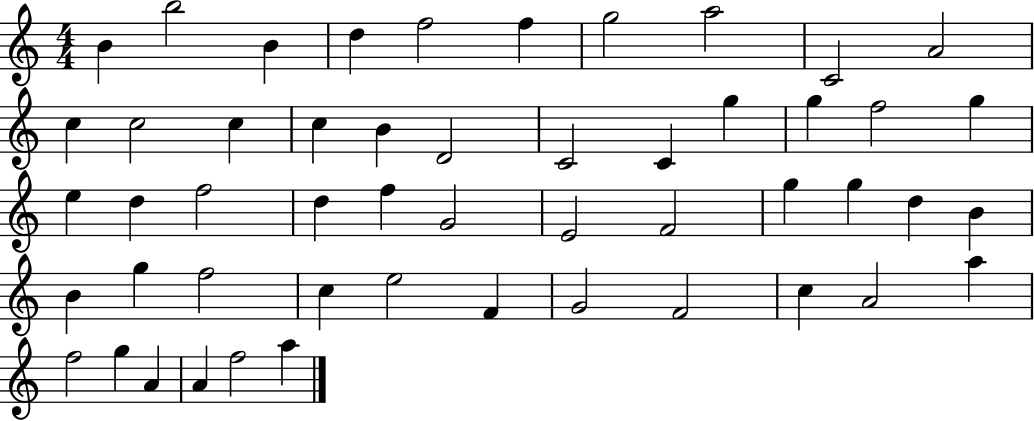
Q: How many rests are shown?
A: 0